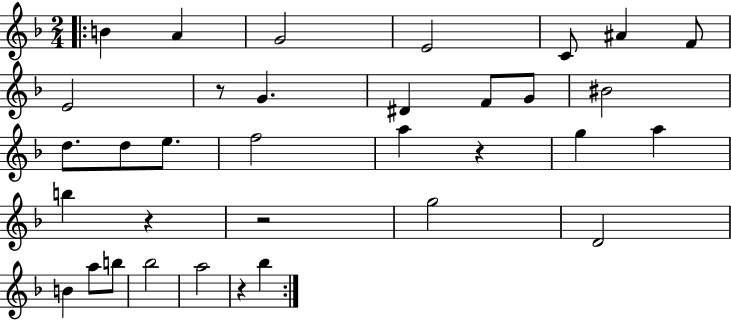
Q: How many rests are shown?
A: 5